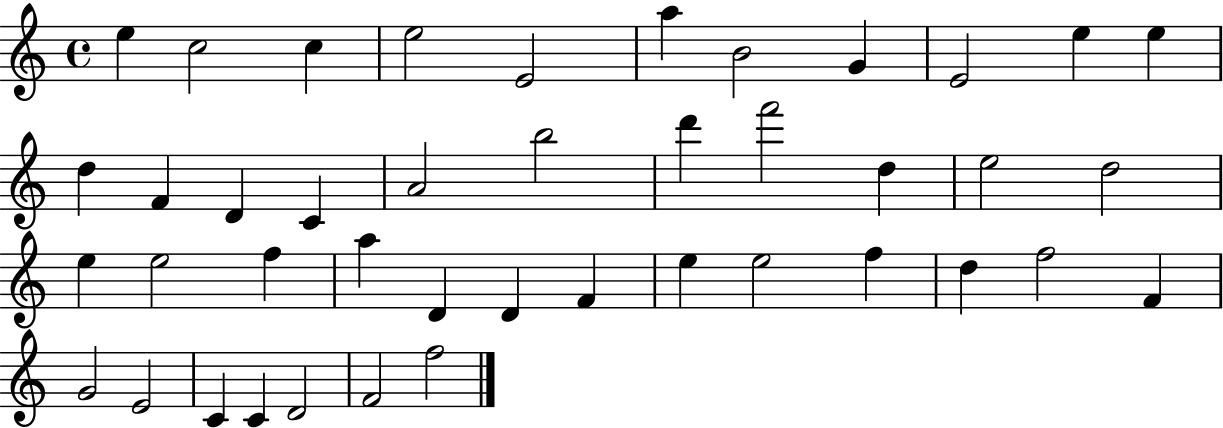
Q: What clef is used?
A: treble